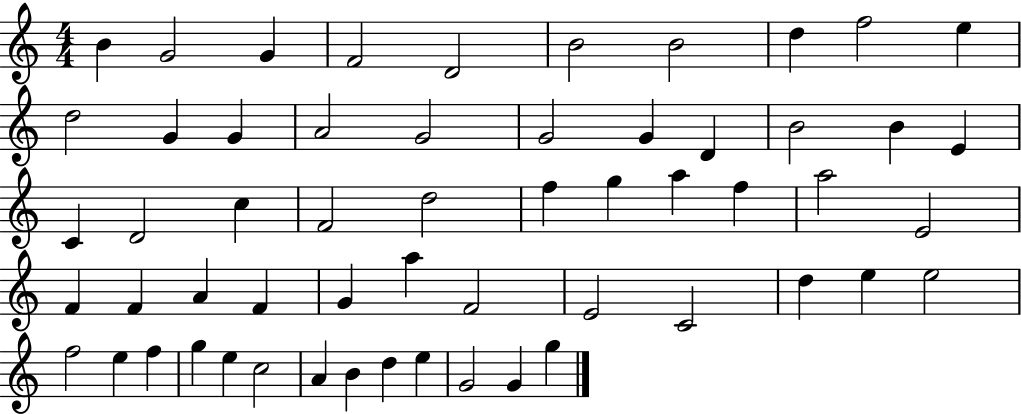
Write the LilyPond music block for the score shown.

{
  \clef treble
  \numericTimeSignature
  \time 4/4
  \key c \major
  b'4 g'2 g'4 | f'2 d'2 | b'2 b'2 | d''4 f''2 e''4 | \break d''2 g'4 g'4 | a'2 g'2 | g'2 g'4 d'4 | b'2 b'4 e'4 | \break c'4 d'2 c''4 | f'2 d''2 | f''4 g''4 a''4 f''4 | a''2 e'2 | \break f'4 f'4 a'4 f'4 | g'4 a''4 f'2 | e'2 c'2 | d''4 e''4 e''2 | \break f''2 e''4 f''4 | g''4 e''4 c''2 | a'4 b'4 d''4 e''4 | g'2 g'4 g''4 | \break \bar "|."
}